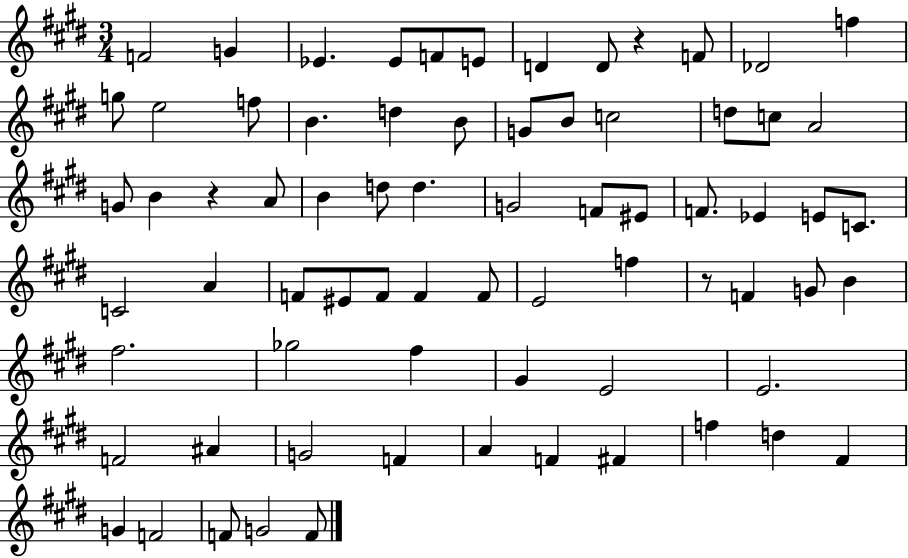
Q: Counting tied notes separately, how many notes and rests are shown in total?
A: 72